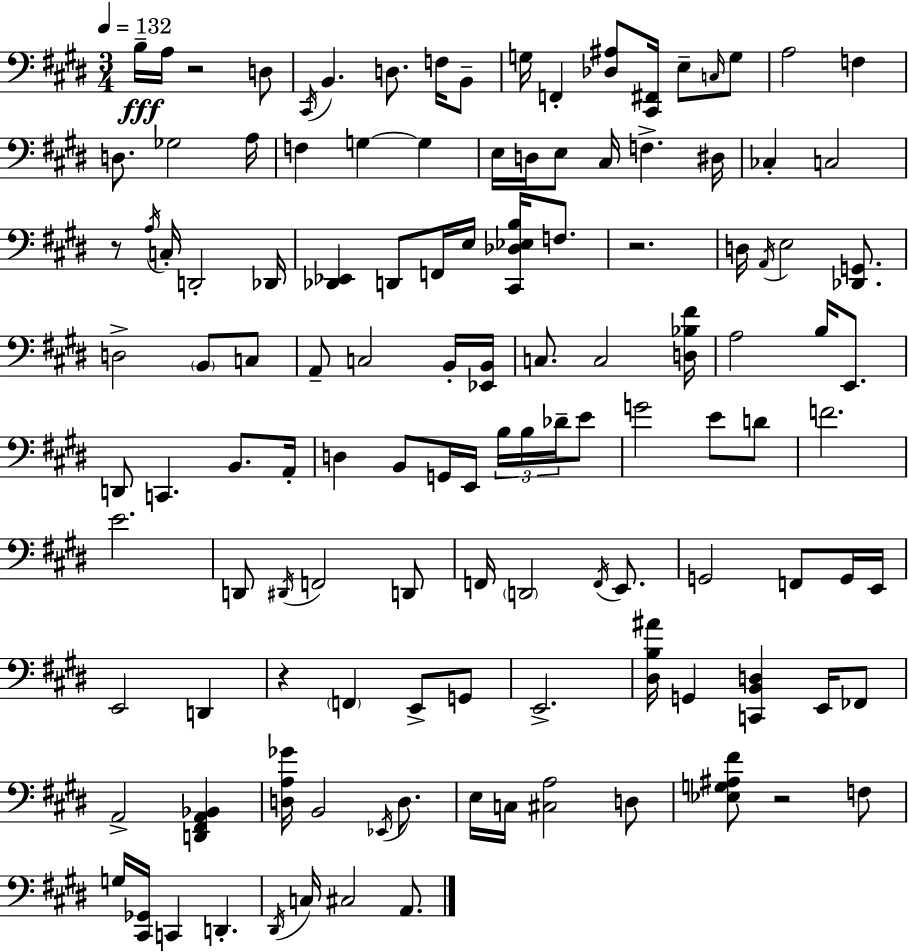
{
  \clef bass
  \numericTimeSignature
  \time 3/4
  \key e \major
  \tempo 4 = 132
  b16--\fff a16 r2 d8 | \acciaccatura { cis,16 } b,4. d8. f16 b,8-- | g16 f,4-. <des ais>8 <cis, fis,>16 e8-- \grace { c16 } g8 | a2 f4 | \break d8. ges2 a16 | f4 g4~ g4 | e16 d16 e8 cis16 f4.-> dis16 | ces4-. c2 | \break r8 \acciaccatura { a16 } c16-. d,2-. des,16 | <des, ees,>4 d,8 f,16 e16 <cis, des ees b>16 f8. | r2. | d16 \acciaccatura { a,16 } e2 <des, g,>8. | \break d2-> \parenthesize b,8 c8 | a,8-- c2 b,16-. <ees, b,>16 | c8. c2 <d bes fis'>16 | a2 b16 e,8. | \break d,8 c,4. b,8. a,16-. | d4 b,8 g,16 e,16 \tuplet 3/2 { b16 b16 des'16-- } e'8 | g'2 e'8 d'8 | f'2. | \break e'2. | d,8 \acciaccatura { dis,16 } f,2 d,8 | f,16 \parenthesize d,2 \acciaccatura { f,16 } e,8. | g,2 f,8 g,16 e,16 | \break e,2 d,4 | r4 \parenthesize f,4 e,8-> g,8 | e,2.-> | <dis b ais'>16 g,4 <c, b, d>4 e,16 fes,8 | \break a,2-> <d, fis, a, bes,>4 | <d a ges'>16 b,2 \acciaccatura { ees,16 } d8. | e16 c16 <cis a>2 d8 | <ees g ais fis'>8 r2 f8 | \break g16 <cis, ges,>16 c,4 d,4.-. | \acciaccatura { dis,16 } c16 cis2 a,8. | \bar "|."
}